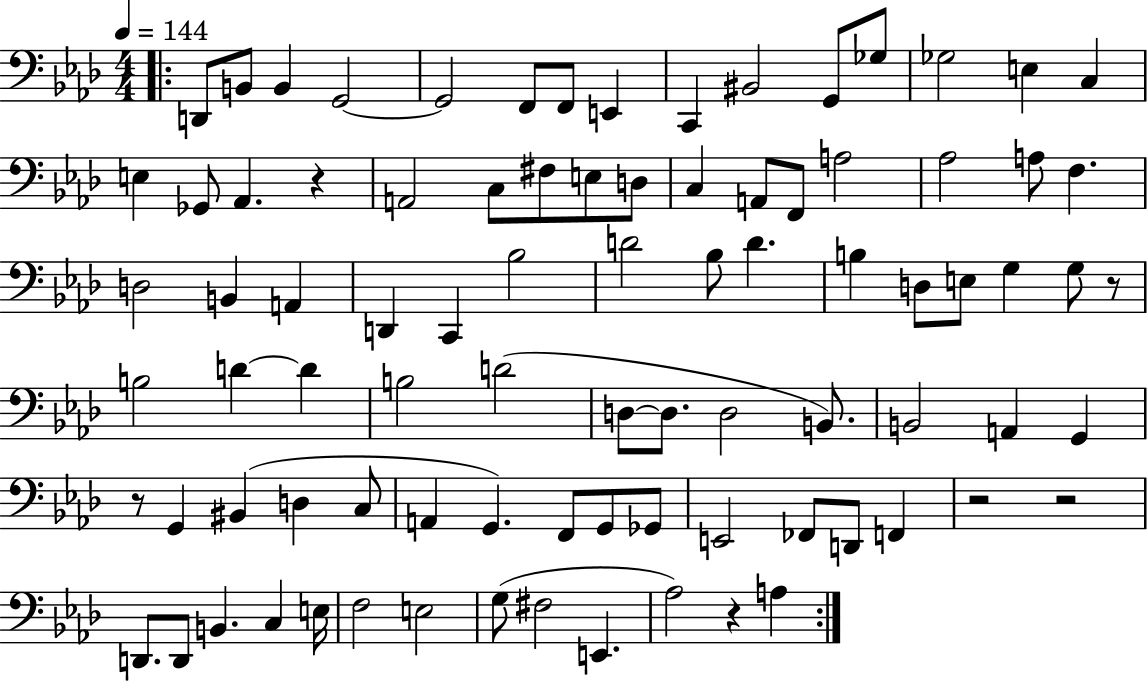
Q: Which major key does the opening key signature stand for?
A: Ab major